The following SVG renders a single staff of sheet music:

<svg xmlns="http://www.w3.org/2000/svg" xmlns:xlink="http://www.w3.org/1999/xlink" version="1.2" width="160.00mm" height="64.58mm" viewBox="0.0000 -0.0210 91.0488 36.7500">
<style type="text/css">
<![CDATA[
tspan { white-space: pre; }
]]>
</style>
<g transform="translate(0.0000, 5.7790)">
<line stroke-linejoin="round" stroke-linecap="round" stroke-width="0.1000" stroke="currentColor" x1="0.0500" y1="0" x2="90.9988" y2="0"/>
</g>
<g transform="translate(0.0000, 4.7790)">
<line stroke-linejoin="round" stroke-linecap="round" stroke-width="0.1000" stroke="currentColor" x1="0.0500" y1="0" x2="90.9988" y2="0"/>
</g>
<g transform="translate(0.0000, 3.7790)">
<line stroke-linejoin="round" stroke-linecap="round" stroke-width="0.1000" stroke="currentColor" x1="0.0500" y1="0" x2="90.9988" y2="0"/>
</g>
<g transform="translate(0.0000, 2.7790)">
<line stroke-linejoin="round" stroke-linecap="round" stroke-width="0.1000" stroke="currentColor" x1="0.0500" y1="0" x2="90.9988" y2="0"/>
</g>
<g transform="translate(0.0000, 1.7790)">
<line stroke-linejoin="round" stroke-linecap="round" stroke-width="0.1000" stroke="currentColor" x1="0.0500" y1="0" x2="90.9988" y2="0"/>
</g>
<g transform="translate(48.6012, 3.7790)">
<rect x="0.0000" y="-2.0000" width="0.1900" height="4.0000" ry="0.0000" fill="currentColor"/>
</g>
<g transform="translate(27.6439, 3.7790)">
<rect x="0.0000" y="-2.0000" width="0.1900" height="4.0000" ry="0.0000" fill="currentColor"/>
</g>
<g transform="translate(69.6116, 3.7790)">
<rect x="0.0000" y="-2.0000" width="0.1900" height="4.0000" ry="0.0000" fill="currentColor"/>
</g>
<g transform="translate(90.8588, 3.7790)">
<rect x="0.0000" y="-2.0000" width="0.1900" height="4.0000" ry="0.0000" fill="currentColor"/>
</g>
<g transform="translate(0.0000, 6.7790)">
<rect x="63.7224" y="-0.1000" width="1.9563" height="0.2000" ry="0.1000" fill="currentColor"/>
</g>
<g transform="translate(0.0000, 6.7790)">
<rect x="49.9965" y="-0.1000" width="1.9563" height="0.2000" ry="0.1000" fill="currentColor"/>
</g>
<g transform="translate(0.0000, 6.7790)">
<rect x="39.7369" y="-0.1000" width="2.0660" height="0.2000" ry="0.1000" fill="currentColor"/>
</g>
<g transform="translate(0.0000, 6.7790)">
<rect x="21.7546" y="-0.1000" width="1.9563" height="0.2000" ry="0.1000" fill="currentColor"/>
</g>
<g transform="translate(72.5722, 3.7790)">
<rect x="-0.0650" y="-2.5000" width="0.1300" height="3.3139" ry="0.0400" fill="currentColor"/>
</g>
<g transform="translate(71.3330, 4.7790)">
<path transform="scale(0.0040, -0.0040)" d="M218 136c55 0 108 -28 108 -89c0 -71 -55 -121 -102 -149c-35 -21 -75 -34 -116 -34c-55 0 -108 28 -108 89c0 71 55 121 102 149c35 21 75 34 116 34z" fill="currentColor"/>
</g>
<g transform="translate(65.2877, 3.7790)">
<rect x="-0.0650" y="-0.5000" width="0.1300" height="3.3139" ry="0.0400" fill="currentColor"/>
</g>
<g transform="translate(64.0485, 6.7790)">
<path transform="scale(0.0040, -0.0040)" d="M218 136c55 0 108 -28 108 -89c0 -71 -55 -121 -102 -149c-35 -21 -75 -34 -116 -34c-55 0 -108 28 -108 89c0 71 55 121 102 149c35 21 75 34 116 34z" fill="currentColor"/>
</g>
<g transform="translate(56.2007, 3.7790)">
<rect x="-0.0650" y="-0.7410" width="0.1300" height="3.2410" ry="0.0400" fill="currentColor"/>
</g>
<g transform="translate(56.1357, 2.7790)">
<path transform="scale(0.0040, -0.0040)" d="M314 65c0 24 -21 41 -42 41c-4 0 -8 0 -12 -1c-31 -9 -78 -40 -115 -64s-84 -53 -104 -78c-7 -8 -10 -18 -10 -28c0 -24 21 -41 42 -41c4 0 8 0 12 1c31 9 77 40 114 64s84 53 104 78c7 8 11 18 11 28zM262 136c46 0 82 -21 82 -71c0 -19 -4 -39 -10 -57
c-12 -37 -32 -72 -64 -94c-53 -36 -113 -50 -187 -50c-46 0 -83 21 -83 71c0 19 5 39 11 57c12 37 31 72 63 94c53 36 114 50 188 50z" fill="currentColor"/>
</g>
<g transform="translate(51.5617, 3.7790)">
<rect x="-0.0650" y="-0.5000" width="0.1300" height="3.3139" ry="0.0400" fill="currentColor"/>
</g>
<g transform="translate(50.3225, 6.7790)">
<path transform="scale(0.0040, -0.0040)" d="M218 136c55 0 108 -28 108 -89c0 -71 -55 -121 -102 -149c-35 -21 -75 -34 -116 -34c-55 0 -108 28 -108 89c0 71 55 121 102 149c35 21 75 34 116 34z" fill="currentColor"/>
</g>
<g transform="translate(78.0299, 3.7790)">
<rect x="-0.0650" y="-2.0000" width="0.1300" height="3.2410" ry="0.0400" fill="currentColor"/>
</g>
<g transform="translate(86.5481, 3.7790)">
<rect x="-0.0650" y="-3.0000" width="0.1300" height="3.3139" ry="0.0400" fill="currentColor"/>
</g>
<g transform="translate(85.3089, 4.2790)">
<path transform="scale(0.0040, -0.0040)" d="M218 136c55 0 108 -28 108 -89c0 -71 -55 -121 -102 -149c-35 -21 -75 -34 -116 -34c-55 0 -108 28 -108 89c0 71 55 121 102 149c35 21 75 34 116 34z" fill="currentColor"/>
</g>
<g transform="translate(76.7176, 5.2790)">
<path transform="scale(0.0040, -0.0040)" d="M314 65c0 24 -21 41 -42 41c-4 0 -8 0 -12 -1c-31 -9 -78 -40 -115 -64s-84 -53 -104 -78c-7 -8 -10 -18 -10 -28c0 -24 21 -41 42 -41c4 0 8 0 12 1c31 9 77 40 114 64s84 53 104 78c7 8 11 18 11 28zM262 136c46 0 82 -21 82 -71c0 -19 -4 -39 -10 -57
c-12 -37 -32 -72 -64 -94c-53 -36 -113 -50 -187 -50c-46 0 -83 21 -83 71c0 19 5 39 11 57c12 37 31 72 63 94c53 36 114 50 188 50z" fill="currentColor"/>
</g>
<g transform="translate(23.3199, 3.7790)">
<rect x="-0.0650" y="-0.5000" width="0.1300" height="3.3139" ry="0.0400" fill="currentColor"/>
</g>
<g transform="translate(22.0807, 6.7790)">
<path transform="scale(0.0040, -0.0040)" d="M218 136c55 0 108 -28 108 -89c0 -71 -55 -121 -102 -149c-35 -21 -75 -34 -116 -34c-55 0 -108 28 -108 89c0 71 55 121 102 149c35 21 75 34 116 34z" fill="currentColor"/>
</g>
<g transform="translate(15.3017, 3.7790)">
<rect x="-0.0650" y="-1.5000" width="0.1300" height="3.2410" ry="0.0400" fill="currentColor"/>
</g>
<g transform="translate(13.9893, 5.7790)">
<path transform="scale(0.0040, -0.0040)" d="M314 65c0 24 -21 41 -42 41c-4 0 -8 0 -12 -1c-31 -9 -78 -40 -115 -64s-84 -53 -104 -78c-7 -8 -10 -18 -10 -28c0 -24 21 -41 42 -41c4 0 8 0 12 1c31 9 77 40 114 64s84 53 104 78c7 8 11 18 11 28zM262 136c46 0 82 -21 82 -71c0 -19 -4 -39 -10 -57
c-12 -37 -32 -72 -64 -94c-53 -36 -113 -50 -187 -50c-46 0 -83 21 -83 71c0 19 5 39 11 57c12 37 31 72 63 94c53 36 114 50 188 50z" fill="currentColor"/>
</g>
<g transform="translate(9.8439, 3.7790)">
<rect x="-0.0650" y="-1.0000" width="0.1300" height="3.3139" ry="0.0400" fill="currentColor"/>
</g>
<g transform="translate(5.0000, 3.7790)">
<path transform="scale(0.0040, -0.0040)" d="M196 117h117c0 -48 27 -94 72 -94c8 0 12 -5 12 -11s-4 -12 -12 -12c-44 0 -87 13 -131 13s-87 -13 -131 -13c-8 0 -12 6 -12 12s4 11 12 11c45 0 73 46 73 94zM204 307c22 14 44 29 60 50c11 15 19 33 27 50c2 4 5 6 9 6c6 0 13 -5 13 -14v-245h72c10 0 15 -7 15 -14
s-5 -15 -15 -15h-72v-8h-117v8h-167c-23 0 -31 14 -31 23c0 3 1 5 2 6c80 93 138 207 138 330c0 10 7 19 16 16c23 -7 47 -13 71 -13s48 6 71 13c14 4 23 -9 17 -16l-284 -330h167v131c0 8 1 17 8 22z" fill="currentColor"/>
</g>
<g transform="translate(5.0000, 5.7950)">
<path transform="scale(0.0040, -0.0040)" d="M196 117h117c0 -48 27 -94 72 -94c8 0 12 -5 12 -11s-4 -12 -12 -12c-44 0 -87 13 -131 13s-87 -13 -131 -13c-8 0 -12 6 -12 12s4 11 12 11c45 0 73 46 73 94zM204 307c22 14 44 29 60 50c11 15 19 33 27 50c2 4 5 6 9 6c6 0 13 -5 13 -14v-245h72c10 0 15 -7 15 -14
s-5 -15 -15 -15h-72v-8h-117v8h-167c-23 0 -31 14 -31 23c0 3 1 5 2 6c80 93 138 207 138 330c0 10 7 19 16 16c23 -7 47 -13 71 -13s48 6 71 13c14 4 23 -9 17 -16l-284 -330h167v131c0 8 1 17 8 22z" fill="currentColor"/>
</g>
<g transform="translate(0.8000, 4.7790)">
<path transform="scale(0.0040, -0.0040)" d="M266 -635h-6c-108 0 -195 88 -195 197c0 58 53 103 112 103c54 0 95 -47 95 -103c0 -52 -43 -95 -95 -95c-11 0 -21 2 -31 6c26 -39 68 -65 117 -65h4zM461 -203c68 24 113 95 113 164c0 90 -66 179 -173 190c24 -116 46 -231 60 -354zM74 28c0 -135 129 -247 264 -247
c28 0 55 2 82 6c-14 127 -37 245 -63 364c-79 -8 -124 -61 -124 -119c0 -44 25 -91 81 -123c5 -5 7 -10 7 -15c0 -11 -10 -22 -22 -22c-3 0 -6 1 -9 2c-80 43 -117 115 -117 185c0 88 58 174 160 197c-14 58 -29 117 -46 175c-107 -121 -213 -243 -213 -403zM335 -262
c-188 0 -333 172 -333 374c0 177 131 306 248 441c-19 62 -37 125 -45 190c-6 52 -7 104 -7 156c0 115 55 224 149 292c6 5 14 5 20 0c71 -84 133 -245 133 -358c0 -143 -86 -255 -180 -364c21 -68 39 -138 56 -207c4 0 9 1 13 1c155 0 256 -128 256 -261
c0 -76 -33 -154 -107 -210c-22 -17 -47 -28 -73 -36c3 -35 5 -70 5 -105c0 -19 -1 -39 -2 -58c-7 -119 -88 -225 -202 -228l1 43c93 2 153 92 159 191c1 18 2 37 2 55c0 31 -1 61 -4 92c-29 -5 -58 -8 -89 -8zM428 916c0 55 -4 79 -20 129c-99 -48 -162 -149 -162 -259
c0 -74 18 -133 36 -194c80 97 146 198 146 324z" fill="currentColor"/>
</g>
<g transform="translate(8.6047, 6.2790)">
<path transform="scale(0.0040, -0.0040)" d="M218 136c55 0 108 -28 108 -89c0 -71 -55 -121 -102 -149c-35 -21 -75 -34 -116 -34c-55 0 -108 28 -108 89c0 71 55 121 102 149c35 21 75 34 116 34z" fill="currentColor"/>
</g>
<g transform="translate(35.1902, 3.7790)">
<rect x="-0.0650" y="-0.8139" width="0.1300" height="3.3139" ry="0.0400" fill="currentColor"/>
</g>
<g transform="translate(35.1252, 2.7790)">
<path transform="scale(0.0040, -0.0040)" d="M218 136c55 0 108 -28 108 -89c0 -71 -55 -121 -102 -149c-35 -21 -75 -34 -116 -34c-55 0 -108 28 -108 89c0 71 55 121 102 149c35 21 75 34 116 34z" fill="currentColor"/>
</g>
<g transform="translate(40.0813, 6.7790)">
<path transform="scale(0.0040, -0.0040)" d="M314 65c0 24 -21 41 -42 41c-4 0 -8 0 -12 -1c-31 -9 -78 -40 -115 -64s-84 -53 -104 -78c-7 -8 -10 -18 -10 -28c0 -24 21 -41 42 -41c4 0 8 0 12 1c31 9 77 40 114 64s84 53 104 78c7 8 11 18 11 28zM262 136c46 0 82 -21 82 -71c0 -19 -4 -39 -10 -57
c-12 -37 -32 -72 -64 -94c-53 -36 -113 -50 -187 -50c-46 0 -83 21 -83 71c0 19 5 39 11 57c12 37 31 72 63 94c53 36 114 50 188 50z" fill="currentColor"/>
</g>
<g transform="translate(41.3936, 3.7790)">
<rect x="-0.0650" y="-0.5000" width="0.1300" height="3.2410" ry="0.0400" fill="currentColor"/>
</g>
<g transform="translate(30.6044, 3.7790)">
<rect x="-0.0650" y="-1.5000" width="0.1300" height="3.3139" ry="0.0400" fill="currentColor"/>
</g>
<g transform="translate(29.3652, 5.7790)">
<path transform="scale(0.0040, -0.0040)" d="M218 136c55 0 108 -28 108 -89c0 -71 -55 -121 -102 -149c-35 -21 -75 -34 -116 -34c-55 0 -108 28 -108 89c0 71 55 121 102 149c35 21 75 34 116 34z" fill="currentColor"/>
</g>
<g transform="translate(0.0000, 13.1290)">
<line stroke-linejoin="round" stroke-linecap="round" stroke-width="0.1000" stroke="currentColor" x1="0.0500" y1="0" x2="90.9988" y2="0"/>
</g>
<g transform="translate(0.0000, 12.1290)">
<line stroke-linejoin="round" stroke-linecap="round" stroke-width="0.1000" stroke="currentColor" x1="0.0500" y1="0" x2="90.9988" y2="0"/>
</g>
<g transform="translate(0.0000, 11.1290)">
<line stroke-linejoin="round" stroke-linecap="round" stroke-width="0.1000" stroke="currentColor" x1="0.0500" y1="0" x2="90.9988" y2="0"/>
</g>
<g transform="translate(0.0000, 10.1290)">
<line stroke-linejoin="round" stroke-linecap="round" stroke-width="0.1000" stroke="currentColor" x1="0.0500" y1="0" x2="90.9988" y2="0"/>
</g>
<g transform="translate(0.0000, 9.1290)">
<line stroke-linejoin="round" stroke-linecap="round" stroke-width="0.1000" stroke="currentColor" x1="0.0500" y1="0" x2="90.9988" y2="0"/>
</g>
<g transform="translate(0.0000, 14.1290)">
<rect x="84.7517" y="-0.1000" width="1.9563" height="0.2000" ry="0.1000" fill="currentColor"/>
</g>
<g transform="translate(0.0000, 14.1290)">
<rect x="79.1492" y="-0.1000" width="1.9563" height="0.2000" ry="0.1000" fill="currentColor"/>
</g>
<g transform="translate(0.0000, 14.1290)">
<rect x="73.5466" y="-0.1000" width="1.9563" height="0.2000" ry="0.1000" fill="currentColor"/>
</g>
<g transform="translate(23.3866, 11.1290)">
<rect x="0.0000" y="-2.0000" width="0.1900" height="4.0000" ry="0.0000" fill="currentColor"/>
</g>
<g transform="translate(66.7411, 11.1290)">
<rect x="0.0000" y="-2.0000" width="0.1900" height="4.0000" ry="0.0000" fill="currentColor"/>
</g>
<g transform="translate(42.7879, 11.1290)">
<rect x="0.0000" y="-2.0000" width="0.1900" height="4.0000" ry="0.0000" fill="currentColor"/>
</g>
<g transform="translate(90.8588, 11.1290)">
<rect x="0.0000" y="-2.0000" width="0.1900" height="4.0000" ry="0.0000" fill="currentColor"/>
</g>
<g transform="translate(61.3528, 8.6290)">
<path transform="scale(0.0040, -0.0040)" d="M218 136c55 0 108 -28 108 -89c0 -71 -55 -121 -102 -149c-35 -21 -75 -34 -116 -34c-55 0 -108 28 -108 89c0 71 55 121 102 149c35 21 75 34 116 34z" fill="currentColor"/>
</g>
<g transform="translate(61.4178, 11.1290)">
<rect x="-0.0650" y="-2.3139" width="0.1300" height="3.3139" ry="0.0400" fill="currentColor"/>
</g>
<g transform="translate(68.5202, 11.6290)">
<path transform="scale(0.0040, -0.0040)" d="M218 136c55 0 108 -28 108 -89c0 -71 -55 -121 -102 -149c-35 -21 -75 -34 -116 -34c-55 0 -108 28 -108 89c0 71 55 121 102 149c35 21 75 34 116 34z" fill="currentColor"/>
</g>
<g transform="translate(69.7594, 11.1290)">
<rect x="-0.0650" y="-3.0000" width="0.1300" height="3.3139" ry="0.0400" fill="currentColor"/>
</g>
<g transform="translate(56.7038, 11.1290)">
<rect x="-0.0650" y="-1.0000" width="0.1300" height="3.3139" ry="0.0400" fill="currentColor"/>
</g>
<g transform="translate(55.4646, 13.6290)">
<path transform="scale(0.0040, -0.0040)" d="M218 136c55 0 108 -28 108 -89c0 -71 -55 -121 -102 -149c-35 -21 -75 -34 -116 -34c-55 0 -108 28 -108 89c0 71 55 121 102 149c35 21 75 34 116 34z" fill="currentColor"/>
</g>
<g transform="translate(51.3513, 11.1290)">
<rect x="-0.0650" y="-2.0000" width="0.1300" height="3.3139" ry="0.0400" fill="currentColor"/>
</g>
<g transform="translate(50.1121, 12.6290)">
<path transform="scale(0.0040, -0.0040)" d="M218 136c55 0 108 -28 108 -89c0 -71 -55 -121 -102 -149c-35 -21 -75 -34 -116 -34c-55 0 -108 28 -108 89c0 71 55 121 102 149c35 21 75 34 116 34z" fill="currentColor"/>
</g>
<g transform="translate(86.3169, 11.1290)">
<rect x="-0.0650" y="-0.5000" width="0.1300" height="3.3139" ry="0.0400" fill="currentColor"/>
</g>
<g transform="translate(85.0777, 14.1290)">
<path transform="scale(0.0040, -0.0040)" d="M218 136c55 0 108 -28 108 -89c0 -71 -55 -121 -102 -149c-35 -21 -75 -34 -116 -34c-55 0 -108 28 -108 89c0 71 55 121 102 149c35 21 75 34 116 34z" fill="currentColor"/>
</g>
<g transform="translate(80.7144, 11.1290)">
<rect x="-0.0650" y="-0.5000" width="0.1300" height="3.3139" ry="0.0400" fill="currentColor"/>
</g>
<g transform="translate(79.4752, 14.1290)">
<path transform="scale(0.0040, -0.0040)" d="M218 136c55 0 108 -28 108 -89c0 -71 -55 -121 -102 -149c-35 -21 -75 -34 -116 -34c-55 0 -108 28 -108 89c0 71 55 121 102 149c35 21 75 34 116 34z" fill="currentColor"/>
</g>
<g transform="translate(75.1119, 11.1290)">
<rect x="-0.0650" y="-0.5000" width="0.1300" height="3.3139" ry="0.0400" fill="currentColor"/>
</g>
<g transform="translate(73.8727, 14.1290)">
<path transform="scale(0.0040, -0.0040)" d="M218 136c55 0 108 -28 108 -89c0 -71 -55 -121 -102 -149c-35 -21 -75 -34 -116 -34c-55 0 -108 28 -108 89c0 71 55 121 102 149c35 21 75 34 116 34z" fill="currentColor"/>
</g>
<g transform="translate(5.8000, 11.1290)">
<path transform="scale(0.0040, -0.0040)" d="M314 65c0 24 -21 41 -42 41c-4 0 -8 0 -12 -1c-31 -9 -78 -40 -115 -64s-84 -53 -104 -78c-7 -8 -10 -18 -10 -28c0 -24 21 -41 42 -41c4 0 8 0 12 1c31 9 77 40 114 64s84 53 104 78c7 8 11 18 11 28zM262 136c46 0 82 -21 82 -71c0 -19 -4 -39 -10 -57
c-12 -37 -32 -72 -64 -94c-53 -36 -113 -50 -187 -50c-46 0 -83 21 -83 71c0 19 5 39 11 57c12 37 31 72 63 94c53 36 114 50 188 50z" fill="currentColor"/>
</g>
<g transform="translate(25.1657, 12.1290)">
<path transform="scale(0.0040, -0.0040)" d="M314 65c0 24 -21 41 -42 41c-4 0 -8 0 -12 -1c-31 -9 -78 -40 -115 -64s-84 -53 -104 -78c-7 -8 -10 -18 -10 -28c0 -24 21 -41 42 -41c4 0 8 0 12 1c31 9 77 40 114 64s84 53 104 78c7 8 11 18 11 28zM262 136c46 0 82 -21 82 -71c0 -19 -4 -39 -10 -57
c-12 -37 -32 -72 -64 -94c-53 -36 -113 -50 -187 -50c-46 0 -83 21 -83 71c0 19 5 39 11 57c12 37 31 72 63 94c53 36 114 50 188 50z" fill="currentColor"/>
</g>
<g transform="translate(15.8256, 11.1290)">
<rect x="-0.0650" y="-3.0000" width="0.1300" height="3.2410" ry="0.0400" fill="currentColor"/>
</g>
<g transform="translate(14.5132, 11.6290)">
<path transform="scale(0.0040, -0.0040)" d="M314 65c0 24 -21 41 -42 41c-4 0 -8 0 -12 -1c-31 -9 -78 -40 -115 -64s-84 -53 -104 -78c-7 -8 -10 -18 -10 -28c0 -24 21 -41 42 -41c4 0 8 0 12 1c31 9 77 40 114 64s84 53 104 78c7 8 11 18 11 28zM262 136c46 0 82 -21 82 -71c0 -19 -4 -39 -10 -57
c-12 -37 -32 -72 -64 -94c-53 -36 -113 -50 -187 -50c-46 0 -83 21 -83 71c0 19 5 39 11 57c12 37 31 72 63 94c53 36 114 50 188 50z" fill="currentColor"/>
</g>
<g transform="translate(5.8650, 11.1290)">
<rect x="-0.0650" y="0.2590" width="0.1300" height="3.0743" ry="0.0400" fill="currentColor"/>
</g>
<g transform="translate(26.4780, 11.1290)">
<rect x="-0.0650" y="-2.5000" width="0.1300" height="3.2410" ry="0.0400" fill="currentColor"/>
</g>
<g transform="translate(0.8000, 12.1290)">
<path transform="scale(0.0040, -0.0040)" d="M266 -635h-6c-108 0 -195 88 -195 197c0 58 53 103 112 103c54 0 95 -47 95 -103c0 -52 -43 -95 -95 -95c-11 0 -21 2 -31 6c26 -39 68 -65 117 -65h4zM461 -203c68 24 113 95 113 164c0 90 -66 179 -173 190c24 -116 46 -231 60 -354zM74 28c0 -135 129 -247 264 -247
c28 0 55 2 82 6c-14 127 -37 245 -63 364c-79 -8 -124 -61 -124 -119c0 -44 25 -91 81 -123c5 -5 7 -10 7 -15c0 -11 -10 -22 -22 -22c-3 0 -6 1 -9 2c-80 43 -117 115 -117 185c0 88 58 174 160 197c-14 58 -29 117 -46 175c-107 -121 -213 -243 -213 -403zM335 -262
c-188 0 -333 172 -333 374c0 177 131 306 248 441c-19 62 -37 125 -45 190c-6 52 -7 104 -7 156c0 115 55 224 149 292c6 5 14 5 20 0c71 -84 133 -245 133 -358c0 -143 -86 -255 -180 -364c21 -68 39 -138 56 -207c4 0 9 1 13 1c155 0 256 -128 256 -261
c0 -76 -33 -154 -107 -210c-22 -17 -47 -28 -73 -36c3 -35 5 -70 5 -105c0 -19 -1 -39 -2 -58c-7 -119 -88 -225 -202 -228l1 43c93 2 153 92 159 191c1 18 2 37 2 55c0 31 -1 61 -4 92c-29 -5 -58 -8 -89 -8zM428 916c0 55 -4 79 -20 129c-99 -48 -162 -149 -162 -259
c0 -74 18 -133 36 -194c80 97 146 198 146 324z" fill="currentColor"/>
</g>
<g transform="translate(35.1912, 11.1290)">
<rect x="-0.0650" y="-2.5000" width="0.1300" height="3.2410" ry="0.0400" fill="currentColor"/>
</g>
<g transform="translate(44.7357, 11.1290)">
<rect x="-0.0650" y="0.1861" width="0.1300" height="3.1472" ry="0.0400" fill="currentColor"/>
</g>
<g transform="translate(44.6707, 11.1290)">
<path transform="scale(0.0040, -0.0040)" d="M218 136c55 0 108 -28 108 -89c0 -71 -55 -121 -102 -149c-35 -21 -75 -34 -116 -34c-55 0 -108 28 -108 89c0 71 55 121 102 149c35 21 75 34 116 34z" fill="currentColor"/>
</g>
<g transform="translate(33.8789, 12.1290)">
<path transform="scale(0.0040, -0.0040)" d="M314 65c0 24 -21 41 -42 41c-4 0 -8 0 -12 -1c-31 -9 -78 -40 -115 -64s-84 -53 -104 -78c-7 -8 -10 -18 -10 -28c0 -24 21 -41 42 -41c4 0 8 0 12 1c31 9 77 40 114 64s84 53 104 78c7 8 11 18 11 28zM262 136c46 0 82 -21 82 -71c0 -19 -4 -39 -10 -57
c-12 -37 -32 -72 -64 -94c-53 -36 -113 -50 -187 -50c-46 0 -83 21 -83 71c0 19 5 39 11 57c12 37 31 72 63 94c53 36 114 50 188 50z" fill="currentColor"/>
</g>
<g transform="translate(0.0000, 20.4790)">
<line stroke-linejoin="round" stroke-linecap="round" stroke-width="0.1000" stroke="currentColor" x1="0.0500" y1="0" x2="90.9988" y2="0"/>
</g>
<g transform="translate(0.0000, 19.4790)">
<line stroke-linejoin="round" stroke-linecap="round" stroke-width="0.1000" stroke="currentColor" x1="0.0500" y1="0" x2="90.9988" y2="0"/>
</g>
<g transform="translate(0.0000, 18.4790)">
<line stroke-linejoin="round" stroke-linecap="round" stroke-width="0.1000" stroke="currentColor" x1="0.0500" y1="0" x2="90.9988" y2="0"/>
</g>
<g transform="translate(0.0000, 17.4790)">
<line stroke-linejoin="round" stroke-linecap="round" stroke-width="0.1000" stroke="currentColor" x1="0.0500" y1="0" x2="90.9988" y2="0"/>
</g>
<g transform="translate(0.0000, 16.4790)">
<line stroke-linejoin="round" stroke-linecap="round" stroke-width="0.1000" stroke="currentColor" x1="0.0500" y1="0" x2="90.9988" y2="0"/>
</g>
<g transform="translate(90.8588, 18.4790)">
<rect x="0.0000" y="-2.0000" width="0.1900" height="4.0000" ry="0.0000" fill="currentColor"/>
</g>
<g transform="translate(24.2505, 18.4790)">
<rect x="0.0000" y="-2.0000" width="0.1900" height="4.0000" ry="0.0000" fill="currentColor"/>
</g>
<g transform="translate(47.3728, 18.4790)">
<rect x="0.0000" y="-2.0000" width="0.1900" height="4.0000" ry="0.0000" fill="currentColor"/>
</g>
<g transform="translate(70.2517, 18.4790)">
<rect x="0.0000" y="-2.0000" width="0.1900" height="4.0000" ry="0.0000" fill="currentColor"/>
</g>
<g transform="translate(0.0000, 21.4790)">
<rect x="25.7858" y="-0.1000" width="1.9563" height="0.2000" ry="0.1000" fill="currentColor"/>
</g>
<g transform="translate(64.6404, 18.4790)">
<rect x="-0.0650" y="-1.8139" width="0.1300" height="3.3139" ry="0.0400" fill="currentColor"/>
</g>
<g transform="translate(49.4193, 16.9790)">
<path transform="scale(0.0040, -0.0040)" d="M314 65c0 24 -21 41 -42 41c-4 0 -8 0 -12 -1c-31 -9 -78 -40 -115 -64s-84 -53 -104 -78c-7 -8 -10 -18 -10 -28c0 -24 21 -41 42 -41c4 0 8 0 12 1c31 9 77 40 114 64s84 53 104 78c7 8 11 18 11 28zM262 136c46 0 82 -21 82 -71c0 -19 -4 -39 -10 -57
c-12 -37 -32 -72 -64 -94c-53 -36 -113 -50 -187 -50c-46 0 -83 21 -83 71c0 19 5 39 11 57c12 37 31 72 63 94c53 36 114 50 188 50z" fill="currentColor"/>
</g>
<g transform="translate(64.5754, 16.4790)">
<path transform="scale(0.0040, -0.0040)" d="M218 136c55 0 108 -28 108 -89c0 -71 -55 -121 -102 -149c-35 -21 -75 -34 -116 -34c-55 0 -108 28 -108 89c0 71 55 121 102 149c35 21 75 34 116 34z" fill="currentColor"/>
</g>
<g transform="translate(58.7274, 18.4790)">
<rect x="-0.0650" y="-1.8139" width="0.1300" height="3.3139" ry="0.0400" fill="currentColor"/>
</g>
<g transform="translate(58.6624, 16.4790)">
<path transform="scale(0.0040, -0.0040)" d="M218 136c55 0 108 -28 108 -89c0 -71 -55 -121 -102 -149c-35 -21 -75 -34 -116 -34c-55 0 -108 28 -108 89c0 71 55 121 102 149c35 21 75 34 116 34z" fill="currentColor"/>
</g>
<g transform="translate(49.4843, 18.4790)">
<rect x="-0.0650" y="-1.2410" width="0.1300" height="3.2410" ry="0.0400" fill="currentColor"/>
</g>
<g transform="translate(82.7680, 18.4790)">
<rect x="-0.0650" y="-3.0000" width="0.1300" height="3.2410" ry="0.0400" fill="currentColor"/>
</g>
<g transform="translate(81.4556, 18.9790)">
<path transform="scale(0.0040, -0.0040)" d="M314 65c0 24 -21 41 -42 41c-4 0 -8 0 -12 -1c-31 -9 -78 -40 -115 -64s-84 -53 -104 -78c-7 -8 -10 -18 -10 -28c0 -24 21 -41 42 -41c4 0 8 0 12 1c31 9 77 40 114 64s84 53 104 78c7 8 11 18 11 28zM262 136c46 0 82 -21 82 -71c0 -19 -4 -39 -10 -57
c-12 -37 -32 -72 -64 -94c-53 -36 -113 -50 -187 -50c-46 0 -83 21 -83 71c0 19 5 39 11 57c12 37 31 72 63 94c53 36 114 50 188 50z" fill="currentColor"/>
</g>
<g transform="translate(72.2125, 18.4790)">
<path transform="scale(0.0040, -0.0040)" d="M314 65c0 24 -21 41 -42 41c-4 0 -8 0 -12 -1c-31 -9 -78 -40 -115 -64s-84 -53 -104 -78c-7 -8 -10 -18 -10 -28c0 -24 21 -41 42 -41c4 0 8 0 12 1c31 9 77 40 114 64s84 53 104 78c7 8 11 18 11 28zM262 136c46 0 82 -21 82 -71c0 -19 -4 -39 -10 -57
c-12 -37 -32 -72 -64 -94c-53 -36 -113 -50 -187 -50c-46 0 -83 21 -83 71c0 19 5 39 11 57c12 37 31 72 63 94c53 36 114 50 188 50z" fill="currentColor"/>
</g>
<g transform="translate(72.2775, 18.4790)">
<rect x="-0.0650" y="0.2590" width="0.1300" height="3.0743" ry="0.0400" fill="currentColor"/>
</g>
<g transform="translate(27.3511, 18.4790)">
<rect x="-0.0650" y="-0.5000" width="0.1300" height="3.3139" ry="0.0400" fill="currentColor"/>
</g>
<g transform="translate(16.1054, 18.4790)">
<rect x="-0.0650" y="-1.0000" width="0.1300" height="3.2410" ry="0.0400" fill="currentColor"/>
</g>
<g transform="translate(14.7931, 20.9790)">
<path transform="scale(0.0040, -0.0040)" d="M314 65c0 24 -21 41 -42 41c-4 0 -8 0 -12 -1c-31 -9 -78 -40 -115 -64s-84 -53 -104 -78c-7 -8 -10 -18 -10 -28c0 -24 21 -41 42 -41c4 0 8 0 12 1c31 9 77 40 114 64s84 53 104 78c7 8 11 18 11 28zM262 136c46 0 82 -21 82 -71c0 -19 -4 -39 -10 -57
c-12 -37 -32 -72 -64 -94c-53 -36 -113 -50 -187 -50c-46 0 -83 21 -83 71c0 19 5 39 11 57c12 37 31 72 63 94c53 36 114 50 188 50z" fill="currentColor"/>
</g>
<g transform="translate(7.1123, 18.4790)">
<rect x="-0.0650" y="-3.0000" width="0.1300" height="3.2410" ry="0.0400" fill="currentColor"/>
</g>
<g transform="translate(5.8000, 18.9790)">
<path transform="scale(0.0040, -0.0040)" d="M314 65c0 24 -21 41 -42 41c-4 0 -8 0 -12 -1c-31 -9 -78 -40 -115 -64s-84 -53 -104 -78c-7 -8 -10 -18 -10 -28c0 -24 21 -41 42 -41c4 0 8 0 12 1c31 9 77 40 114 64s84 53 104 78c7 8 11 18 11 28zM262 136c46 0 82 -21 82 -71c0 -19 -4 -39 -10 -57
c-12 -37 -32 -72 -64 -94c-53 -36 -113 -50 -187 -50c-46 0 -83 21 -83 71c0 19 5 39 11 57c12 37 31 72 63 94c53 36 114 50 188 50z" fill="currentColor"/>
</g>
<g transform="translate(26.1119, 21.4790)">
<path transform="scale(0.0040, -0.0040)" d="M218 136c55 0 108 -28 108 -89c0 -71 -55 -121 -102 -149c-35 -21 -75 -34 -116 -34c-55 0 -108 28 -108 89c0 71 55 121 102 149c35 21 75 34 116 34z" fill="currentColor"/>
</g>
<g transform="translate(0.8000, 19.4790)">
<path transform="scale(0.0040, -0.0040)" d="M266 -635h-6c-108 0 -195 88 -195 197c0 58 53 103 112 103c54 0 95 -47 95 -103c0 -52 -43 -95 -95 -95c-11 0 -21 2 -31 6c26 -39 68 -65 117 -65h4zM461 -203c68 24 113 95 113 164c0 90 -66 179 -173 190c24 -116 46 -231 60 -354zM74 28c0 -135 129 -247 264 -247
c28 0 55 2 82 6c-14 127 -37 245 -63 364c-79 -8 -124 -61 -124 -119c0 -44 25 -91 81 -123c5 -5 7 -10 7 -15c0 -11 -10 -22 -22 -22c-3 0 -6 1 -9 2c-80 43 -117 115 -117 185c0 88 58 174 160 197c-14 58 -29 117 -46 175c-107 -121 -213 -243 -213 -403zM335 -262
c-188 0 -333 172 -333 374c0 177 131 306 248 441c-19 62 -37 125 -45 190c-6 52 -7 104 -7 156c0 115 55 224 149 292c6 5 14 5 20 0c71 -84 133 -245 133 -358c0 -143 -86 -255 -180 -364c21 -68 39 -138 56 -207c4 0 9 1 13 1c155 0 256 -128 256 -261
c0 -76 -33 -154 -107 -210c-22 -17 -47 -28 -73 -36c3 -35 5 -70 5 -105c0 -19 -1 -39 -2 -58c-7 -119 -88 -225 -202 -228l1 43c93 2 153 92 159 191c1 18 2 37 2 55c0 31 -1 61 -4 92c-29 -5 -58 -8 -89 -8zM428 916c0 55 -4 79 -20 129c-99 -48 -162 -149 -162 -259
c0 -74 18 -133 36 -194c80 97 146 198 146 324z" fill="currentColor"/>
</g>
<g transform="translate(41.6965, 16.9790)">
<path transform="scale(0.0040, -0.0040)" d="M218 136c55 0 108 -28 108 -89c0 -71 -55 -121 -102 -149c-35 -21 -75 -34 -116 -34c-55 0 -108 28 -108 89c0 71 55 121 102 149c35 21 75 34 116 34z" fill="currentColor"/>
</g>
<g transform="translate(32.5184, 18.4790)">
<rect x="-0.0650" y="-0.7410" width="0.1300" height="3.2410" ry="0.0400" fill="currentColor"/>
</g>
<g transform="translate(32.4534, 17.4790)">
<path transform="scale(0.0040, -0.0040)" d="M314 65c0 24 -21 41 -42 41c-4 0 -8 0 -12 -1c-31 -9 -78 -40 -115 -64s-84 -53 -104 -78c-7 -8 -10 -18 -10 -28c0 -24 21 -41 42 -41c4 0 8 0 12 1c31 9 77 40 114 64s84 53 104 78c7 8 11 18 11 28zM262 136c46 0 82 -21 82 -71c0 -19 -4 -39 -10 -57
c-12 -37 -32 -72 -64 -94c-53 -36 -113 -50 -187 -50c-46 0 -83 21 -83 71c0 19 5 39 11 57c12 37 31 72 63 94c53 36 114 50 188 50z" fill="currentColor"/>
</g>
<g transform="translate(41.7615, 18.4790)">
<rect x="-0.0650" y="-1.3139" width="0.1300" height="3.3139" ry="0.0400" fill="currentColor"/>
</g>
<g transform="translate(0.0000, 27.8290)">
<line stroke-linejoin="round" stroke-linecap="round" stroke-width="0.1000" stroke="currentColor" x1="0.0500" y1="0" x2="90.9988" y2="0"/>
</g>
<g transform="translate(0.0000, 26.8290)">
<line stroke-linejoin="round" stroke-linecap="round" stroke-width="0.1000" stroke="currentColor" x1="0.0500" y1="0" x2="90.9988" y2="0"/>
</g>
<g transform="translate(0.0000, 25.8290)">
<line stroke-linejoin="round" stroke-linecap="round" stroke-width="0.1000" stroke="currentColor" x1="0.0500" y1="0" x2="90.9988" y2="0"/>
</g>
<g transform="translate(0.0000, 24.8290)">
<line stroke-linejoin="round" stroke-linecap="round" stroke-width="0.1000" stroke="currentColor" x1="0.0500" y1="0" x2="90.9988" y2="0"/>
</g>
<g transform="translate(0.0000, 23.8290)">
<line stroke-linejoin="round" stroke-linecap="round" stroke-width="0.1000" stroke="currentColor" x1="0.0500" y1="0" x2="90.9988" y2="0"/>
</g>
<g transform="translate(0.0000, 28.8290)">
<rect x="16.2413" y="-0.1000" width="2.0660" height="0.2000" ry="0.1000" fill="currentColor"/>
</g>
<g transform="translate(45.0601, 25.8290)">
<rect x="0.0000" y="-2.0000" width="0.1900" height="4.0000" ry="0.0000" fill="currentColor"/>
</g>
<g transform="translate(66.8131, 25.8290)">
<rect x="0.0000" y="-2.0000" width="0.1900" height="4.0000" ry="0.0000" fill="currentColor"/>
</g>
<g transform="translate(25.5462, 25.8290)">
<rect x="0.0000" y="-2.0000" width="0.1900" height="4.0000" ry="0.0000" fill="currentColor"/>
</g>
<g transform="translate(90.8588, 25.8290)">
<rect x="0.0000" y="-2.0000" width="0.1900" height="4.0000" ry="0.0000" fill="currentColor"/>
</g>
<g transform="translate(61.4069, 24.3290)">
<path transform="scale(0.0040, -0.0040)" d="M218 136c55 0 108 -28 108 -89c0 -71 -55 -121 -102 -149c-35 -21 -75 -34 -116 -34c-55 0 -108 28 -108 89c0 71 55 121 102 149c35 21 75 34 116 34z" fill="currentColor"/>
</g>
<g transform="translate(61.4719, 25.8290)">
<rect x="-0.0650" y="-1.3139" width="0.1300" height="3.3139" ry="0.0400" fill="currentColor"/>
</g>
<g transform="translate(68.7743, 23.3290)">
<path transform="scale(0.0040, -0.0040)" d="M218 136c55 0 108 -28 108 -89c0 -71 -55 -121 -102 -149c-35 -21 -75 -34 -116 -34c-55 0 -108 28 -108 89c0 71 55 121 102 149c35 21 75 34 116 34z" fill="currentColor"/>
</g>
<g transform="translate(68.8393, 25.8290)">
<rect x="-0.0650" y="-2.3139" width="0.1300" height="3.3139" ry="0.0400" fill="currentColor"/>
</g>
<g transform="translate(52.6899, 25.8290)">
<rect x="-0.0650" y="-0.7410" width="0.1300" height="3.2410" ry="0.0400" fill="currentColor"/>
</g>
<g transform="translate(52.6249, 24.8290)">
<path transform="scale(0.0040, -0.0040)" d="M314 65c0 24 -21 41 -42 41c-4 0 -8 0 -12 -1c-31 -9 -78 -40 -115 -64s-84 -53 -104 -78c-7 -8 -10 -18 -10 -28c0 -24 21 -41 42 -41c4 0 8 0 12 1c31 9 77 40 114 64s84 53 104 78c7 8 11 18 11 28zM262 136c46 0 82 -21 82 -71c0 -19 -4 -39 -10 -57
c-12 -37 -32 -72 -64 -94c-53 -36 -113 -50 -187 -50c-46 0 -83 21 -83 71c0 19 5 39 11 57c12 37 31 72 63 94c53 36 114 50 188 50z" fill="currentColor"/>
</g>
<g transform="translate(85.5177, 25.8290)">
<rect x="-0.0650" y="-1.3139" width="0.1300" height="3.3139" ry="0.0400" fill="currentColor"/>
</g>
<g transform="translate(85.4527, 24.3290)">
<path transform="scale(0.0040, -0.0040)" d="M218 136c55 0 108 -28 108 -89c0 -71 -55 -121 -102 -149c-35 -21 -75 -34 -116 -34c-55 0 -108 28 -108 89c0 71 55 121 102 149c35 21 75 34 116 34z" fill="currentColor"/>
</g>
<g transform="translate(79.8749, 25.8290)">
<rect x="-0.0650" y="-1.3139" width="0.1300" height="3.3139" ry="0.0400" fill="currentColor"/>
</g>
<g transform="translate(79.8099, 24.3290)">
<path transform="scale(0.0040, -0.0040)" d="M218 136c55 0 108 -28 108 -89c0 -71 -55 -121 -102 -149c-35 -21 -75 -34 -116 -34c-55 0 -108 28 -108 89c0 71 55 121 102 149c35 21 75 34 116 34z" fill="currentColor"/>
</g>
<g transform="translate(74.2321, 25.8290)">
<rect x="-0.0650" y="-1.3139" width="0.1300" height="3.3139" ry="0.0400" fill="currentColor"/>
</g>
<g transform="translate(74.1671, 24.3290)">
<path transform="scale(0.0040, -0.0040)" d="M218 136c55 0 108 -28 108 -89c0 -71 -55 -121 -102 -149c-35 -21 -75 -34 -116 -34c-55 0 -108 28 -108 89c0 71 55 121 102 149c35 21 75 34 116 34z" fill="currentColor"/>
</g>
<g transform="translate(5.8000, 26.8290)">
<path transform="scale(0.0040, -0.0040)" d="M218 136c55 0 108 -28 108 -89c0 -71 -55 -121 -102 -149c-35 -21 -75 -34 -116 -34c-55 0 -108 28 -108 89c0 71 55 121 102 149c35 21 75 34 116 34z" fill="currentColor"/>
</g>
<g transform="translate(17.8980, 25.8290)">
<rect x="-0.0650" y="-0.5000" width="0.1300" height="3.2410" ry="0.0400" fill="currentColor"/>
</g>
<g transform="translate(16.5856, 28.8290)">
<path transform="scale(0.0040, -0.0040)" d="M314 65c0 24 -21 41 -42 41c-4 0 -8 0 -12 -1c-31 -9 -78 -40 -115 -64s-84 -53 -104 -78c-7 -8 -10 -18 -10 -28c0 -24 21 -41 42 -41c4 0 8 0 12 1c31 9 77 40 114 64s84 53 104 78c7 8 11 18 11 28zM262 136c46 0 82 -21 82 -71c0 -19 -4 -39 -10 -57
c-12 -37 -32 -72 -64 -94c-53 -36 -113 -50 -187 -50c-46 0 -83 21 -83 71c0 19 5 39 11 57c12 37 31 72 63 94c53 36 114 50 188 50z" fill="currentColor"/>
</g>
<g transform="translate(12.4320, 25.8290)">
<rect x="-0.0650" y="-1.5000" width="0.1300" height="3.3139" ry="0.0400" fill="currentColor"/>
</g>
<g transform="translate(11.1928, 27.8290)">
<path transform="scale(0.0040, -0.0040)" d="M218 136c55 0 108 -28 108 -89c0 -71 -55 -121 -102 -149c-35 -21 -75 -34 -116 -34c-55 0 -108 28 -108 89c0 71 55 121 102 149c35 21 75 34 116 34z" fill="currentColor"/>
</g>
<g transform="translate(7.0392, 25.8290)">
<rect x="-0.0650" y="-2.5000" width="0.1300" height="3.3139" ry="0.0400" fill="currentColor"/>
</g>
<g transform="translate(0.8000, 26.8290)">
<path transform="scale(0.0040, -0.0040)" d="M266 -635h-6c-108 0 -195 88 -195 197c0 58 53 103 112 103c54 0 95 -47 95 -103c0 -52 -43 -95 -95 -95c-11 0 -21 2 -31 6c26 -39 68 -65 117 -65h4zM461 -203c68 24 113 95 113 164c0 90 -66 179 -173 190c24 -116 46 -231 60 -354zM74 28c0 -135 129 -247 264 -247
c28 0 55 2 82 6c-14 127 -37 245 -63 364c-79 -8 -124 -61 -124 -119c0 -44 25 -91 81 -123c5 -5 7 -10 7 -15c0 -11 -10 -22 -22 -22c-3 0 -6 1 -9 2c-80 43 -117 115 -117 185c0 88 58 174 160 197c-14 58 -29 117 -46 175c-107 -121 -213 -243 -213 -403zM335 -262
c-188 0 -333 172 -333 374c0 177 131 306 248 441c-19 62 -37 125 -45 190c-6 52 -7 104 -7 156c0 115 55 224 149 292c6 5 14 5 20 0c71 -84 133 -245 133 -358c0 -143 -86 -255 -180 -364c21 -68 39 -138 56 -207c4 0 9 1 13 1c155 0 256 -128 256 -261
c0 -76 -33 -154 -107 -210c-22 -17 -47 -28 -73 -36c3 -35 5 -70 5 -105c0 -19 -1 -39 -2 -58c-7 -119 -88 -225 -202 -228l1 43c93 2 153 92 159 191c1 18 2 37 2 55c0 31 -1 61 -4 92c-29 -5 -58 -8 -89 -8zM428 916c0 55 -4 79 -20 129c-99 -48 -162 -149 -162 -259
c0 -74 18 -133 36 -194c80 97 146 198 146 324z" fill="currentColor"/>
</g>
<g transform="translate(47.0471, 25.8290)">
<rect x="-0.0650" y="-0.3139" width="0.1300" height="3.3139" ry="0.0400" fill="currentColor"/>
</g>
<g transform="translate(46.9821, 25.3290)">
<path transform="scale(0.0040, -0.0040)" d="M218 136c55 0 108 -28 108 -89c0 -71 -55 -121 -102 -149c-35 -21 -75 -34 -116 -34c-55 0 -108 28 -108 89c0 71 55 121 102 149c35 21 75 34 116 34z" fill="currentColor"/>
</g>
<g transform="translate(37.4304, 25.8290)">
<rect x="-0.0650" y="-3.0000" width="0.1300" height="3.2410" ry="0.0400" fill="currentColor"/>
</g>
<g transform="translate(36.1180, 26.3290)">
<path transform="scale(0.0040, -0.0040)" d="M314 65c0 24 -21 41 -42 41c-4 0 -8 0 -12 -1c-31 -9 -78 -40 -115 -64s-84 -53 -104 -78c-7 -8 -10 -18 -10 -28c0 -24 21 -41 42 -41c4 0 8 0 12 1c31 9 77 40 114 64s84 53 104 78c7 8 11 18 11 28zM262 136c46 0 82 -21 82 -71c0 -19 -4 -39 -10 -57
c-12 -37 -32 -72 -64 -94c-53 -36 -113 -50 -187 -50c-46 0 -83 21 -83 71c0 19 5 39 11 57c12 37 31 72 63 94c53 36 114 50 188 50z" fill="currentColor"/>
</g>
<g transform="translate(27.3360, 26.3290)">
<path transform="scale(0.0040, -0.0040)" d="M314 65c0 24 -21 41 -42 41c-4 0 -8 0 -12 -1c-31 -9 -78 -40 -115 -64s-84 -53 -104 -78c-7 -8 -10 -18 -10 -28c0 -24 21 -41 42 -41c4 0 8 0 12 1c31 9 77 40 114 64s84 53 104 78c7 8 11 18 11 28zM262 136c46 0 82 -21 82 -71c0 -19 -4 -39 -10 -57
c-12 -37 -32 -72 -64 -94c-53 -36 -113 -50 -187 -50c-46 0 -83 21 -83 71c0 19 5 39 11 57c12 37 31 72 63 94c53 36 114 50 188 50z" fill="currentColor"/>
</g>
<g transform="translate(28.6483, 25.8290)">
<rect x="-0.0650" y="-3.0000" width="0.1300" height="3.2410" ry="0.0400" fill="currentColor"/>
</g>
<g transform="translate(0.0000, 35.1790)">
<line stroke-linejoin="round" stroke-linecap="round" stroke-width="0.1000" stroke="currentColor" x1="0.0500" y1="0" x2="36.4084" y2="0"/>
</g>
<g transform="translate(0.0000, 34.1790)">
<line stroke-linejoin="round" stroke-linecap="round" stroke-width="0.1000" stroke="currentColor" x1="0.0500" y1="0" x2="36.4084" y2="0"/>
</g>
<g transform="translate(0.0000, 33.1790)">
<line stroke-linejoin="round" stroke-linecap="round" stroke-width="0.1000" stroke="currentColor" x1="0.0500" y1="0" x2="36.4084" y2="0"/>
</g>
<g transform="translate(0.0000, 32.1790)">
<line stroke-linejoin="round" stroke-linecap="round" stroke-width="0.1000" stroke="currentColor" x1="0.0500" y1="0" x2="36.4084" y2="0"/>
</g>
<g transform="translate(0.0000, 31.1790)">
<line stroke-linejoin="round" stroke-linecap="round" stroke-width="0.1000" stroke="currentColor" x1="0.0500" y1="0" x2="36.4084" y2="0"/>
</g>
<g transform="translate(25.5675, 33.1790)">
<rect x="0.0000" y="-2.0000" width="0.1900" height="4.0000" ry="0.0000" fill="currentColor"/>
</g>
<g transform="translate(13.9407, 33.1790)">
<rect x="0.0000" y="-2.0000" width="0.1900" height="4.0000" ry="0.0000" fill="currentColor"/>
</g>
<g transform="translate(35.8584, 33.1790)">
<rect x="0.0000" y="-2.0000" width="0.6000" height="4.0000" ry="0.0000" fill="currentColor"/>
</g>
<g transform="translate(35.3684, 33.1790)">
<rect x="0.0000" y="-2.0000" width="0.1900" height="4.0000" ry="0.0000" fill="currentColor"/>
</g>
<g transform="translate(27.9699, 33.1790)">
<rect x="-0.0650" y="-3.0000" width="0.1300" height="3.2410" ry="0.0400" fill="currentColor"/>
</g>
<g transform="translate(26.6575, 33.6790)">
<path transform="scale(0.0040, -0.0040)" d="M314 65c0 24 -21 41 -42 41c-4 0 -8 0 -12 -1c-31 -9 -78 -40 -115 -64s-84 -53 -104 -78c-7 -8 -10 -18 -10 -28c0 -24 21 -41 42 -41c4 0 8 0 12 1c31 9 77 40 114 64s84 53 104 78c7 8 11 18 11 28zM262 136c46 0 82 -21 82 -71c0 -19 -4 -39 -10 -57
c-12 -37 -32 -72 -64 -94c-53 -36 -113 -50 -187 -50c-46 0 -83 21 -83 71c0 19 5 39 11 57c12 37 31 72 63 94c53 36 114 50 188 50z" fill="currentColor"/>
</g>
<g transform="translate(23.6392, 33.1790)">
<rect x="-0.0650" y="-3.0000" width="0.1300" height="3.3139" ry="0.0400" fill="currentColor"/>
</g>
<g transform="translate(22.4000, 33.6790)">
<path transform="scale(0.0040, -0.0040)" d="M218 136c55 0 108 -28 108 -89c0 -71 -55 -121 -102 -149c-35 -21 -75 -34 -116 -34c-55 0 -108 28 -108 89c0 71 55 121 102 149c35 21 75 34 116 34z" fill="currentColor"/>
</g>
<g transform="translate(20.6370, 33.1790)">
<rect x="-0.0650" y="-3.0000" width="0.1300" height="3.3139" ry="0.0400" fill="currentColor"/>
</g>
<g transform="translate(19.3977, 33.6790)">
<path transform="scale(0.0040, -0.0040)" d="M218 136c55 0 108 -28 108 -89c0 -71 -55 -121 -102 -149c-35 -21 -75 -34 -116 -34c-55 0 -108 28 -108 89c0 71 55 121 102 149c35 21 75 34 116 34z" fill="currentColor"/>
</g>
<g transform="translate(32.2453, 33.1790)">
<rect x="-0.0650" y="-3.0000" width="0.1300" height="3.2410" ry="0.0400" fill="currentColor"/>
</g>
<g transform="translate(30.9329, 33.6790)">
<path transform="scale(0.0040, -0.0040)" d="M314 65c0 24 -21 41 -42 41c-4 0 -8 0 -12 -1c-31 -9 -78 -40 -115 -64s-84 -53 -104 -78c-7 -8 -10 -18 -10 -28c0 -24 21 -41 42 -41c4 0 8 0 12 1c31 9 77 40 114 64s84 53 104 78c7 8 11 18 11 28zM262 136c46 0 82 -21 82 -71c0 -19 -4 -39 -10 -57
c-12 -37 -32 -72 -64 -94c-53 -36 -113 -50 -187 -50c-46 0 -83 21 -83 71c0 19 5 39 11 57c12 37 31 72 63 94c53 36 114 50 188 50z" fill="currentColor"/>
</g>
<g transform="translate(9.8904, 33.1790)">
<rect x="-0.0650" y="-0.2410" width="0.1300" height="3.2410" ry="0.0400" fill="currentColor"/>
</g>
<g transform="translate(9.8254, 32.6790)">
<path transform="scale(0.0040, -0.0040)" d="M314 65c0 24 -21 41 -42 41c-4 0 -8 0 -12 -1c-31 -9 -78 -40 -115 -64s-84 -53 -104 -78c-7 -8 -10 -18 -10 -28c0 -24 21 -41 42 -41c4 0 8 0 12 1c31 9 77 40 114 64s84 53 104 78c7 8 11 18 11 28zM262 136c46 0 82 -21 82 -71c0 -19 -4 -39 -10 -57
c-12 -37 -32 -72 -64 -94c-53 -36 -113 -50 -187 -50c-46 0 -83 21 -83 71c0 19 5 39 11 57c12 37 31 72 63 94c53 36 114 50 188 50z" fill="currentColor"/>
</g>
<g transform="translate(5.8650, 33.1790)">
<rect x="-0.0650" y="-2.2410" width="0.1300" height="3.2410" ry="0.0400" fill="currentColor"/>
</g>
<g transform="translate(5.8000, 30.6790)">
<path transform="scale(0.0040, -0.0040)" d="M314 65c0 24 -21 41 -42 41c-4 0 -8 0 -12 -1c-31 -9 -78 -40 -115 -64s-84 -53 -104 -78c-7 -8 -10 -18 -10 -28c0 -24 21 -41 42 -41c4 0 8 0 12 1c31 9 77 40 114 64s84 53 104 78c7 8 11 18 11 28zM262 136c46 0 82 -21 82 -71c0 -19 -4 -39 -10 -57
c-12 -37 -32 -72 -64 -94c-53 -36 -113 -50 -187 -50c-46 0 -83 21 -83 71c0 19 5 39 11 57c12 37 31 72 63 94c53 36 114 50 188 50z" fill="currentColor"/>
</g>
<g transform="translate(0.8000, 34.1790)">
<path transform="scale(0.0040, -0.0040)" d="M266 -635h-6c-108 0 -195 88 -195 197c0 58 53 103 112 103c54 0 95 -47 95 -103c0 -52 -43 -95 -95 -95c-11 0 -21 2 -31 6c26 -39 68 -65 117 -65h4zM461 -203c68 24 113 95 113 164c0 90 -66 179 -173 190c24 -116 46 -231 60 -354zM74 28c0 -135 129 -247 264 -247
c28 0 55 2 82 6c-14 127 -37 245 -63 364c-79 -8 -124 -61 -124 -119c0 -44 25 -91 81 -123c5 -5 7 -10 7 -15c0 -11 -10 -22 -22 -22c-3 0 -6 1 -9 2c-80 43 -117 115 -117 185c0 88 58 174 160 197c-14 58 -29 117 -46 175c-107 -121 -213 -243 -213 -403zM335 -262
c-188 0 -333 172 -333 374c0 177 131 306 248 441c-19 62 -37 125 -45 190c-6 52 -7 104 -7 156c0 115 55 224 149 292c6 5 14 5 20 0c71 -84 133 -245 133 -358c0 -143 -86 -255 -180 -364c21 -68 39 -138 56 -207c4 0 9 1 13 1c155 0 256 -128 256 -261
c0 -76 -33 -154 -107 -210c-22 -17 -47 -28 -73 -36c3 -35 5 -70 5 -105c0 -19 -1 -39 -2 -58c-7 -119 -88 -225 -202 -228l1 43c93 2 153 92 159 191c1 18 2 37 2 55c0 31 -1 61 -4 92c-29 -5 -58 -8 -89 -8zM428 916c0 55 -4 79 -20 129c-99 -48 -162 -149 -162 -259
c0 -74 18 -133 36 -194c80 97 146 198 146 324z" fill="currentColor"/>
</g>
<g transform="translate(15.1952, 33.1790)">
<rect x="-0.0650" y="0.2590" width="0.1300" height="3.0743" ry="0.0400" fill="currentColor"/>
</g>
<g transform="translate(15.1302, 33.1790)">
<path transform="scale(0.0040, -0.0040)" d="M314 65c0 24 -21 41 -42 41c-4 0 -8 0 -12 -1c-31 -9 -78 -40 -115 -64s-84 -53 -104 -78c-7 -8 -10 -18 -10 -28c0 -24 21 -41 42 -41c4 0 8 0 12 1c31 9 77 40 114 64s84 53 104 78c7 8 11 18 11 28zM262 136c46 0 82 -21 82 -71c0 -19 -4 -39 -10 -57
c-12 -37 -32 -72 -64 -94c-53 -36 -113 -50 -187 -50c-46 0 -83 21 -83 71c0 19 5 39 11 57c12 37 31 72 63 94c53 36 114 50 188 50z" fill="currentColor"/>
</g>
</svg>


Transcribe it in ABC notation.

X:1
T:
M:4/4
L:1/8
K:C
D2 E4 C2 | E2 d2 C4 | C2 d4 C2 | G2 F4 A2 |
B4 A4 | G4 G4 | B2 F2 D2 g2 | A2 C2 C2 C2 |
A4 D4 | C2 d4 e2 | e4 f2 f2 | B4 A4 |
G2 E2 C4 | A4 A4 | c2 d4 e2 | g2 e2 e2 e2 |
g4 c4 | B4 A2 A2 | A4 A4 |]